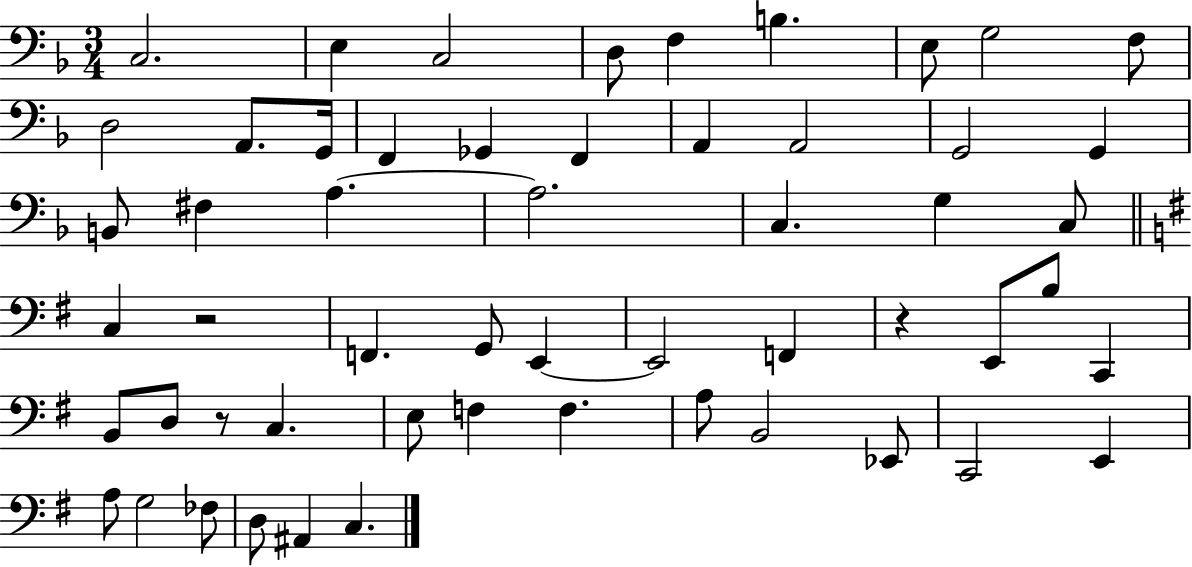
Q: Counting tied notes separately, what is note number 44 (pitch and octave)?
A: Eb2